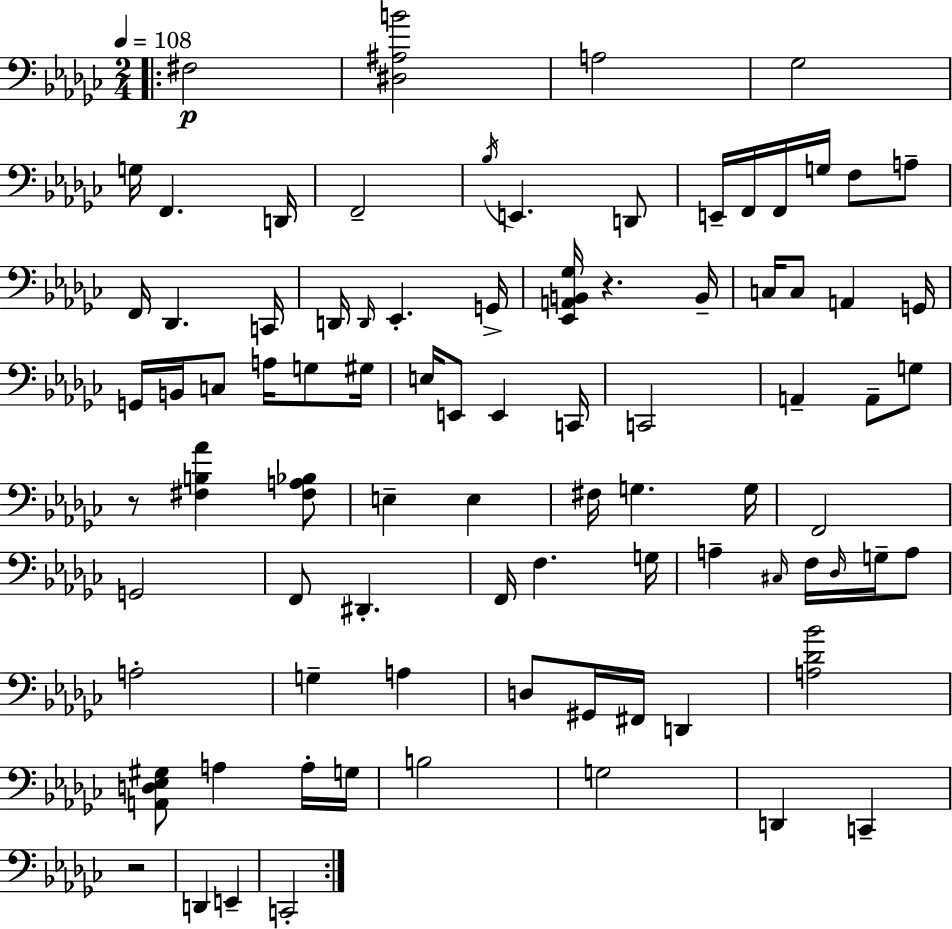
F#3/h [D#3,A#3,B4]/h A3/h Gb3/h G3/s F2/q. D2/s F2/h {Bb3/s} E2/q. D2/e E2/s F2/s F2/s G3/s F3/e A3/e F2/s Db2/q. C2/s D2/s {D2/s} Eb2/q. G2/s [Eb2,A2,B2,Gb3]/s R/q. B2/s C3/s C3/e A2/q G2/s G2/s B2/s C3/e A3/s G3/e G#3/s E3/s E2/e E2/q C2/s C2/h A2/q A2/e G3/e R/e [F#3,B3,Ab4]/q [F#3,A3,Bb3]/e E3/q E3/q F#3/s G3/q. G3/s F2/h G2/h F2/e D#2/q. F2/s F3/q. G3/s A3/q {C#3/s} F3/s {Db3/s} G3/s A3/e A3/h G3/q A3/q D3/e G#2/s F#2/s D2/q [A3,Db4,Bb4]/h [A2,D3,Eb3,G#3]/e A3/q A3/s G3/s B3/h G3/h D2/q C2/q R/h D2/q E2/q C2/h